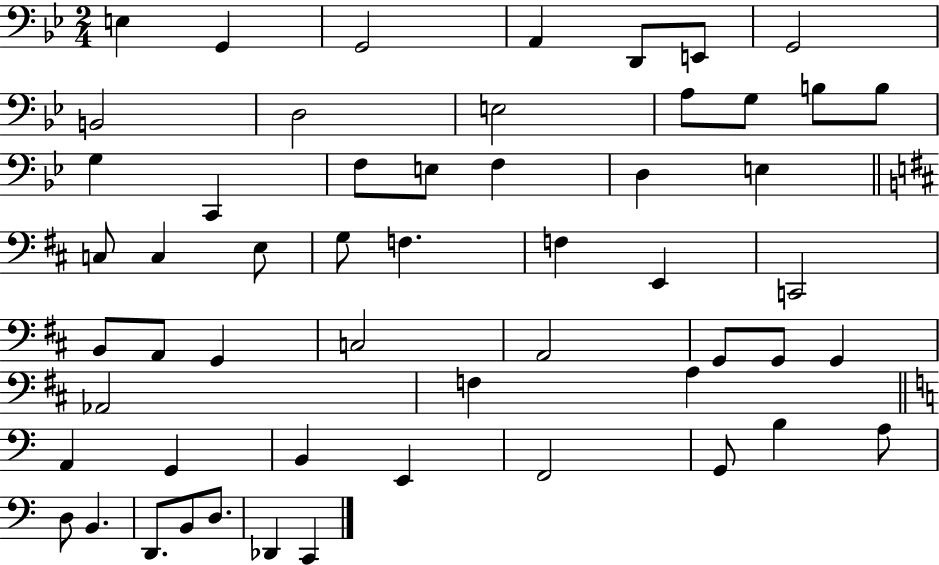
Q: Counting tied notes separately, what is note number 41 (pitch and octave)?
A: A2